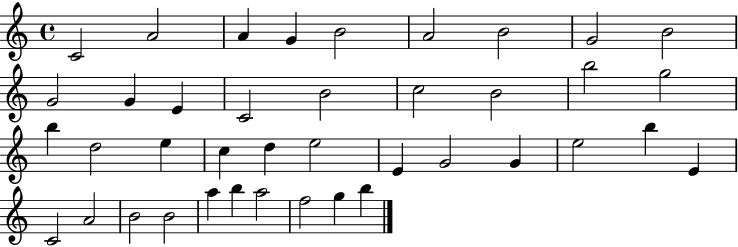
C4/h A4/h A4/q G4/q B4/h A4/h B4/h G4/h B4/h G4/h G4/q E4/q C4/h B4/h C5/h B4/h B5/h G5/h B5/q D5/h E5/q C5/q D5/q E5/h E4/q G4/h G4/q E5/h B5/q E4/q C4/h A4/h B4/h B4/h A5/q B5/q A5/h F5/h G5/q B5/q